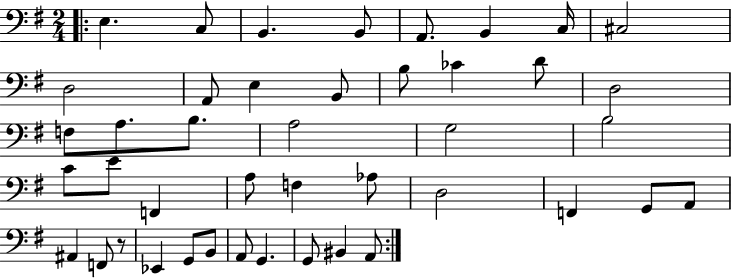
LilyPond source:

{
  \clef bass
  \numericTimeSignature
  \time 2/4
  \key g \major
  \repeat volta 2 { \bar ".|:" e4. c8 | b,4. b,8 | a,8. b,4 c16 | cis2 | \break d2 | a,8 e4 b,8 | b8 ces'4 d'8 | d2 | \break f8 a8. b8. | a2 | g2 | b2 | \break c'8 e'8 f,4 | a8 f4 aes8 | d2 | f,4 g,8 a,8 | \break ais,4 f,8 r8 | ees,4 g,8 b,8 | a,8 g,4. | g,8 bis,4 a,8 | \break }
}